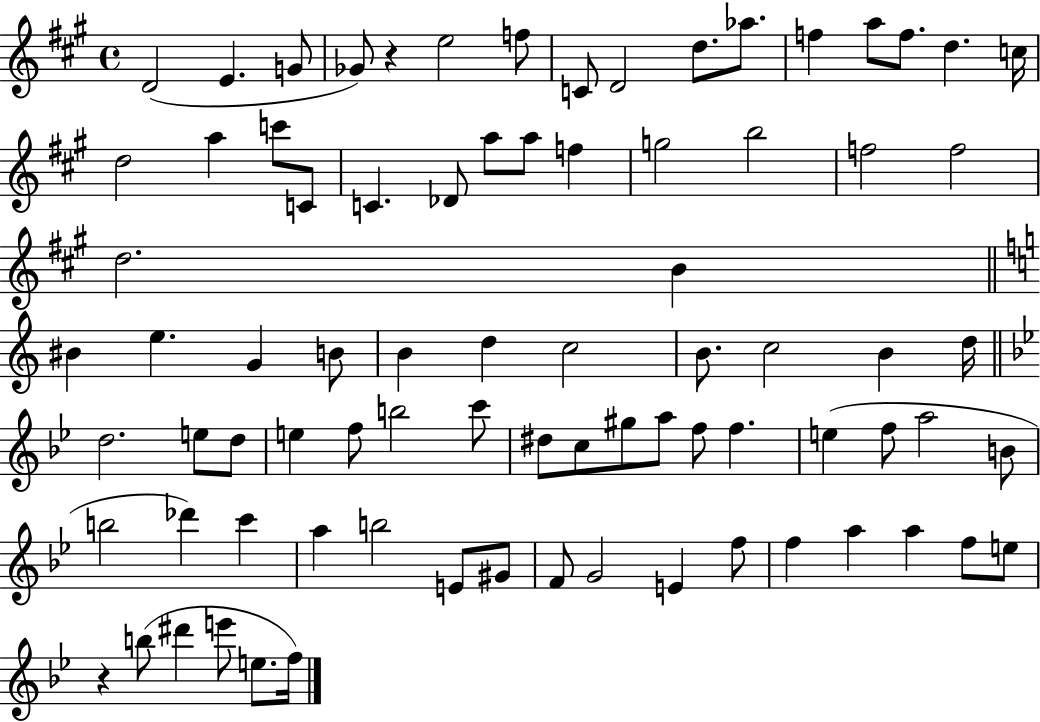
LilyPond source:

{
  \clef treble
  \time 4/4
  \defaultTimeSignature
  \key a \major
  d'2( e'4. g'8 | ges'8) r4 e''2 f''8 | c'8 d'2 d''8. aes''8. | f''4 a''8 f''8. d''4. c''16 | \break d''2 a''4 c'''8 c'8 | c'4. des'8 a''8 a''8 f''4 | g''2 b''2 | f''2 f''2 | \break d''2. b'4 | \bar "||" \break \key c \major bis'4 e''4. g'4 b'8 | b'4 d''4 c''2 | b'8. c''2 b'4 d''16 | \bar "||" \break \key g \minor d''2. e''8 d''8 | e''4 f''8 b''2 c'''8 | dis''8 c''8 gis''8 a''8 f''8 f''4. | e''4( f''8 a''2 b'8 | \break b''2 des'''4) c'''4 | a''4 b''2 e'8 gis'8 | f'8 g'2 e'4 f''8 | f''4 a''4 a''4 f''8 e''8 | \break r4 b''8( dis'''4 e'''8 e''8. f''16) | \bar "|."
}